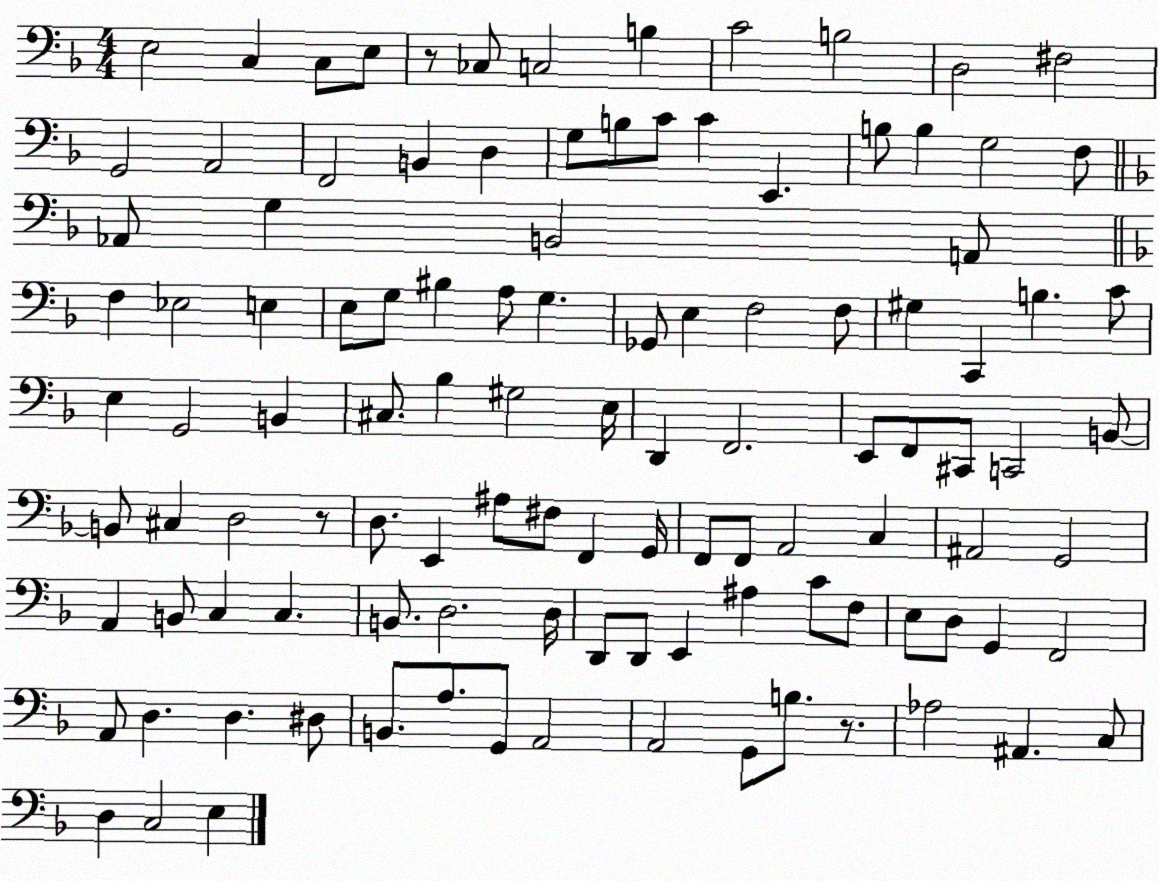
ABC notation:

X:1
T:
M:4/4
L:1/8
K:F clef=bass
E,4 C,2 C, E, | z _C, =C,4 =B,2 | C4 =B,4 | D,4 ^F,4 |
G,,4 A,,4 | F,,4 =B,,2 D,2 | G, =B, C C2 E,,3 | =B, =B,2 G,4 F, ||
K:Dm clef=bass
_A,, G,2 =B,,4 =A,, ||
K:Dm clef=bass
F,2 _E,4 =E,2 | E, G, ^B,2 A, G,3 | _G,, E,2 F,4 F, | ^G,2 C,,2 =B,3 C |
E,2 G,,4 =B,,2 | ^C,3/2 B,2 ^G,4 E,/2 | D,,2 F,,6 | E,, F,, ^C,, =C,,4 =B,,- |
=B,, ^C,2 D,4 z | D,3/2 E,,2 ^A, ^F, =F,,2 G,,/2 | F,, F,, A,,4 C,2 | ^A,,4 G,,4 |
A,,2 =B,, C,2 C,3 | =B,,3/2 D,6 D,/2 | D,, D,, E,,2 ^A,2 C F, | E, D, G,,2 F,,4 |
A,, D,3 D,3 ^D, | =B,,3/2 A,3/2 G,, A,,4 | A,,4 G,, =B,3/2 z3/2 | _A,4 ^A,,3 C, |
D,2 C,4 E,2 |]